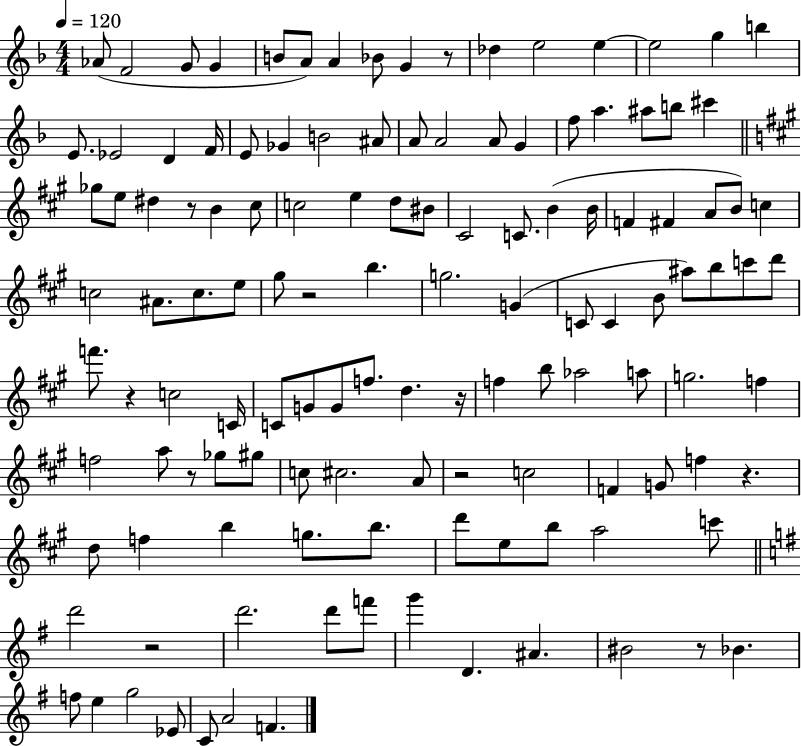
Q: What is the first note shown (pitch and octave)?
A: Ab4